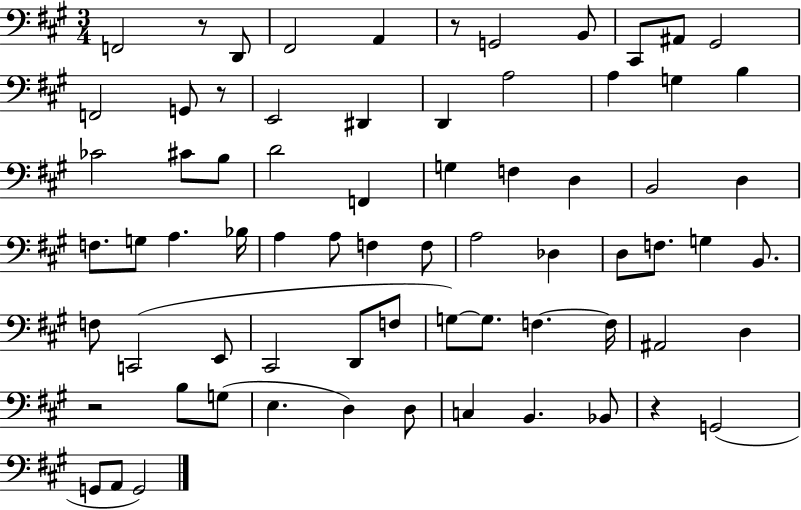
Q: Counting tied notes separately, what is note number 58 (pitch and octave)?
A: D3